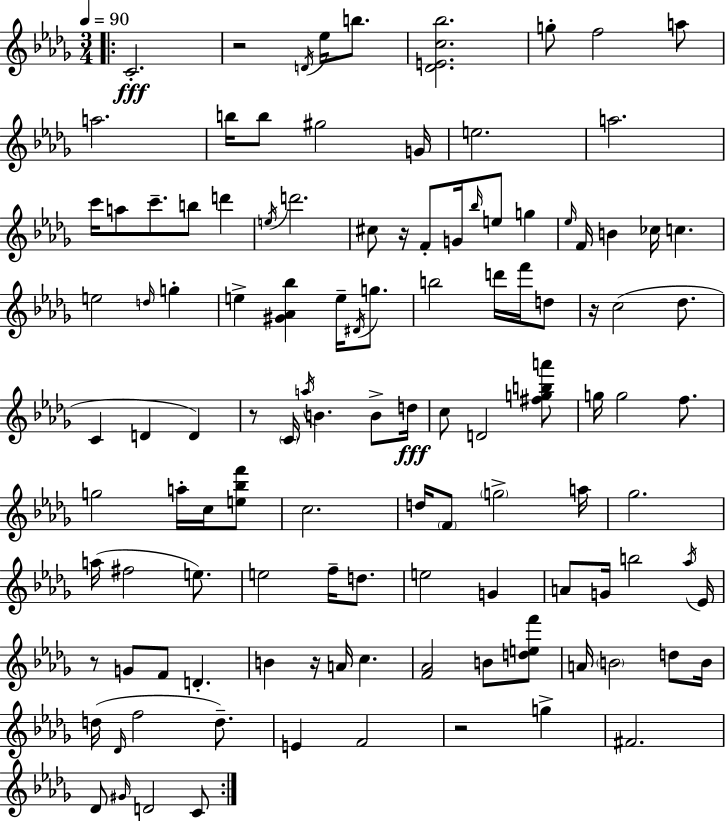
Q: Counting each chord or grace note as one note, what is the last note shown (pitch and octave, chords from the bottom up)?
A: C4